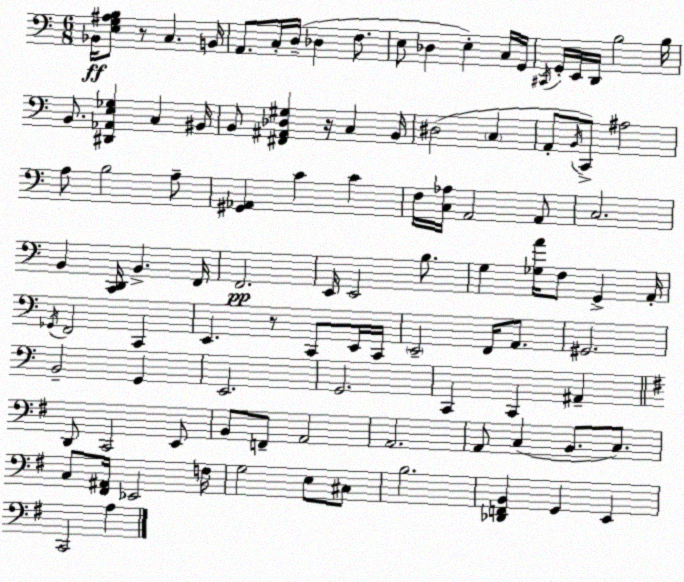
X:1
T:
M:6/8
L:1/8
K:Am clef=bass
!ff!_B,,/2 [E,G,^A,=B,] z C,3 =B,,/2 | A,,3/2 .C,/2 (!tenuto!D,/2 _D,2 F,3/2 | E, _D,2 .E,2) C,/2 G,,/2 | {/^C,,/2} .G,,/2 E,,/2 D,,/2 B,4 B,/2 |
B,,3/2 [^D,,_A,,E,_G,]2 C,2 ^B,,/2 | B,, [^F,,^A,,_D,^G,]2 z/2 C,2 B,,/2 | (^D,4 C,2 | .A,, {/B,,/2} !accent!C,,) ^A,4 |
A, B,4 !tenuto!A, | [^G,,_A,,]2 C2 C2 | F,/2 [C,_A,]/2 =A,,4 =A,, | C,6 |
B,,2 [C,,D,,]/2 !accent!B,,3 F,,/2 | !pp!F,,6 | E,,/2 E,,4 B,3/2 | G,2 [_G,A]/2 F, !accent!=G,,2 .A,,/2 |
{/_G,,/2} F,,4 C,,2 | E,,3 z C,, E,,/2 C,,/2 | !tenuto!E,,4 F,,/2 A,,3/2 | ^G,,6 |
!tenuto!B,,4 G,,2 | E,,6 | G,,6 | C,,2 C,,2 !tenuto!^A,,2 ||
K:G clef=bass
D,, C,,4 E,, | B,, !tenuto!=F,, A,,4 | A,,6 | A,, (C,2 B,,3/2 C,3/2) |
C, [F,,^A,,]/2 _E,,4 =F,/2 | G,4 E, ^C, | B,6 | [_D,,=F,,B,,]2 G,,2 E,,2 |
C,,4 A,2 |]